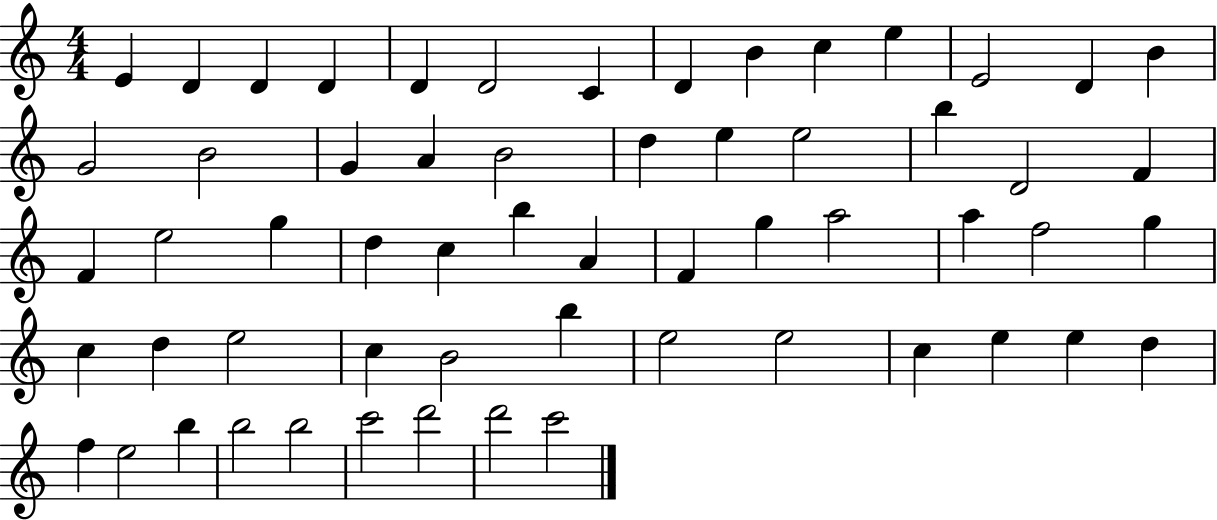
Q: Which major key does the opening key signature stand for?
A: C major